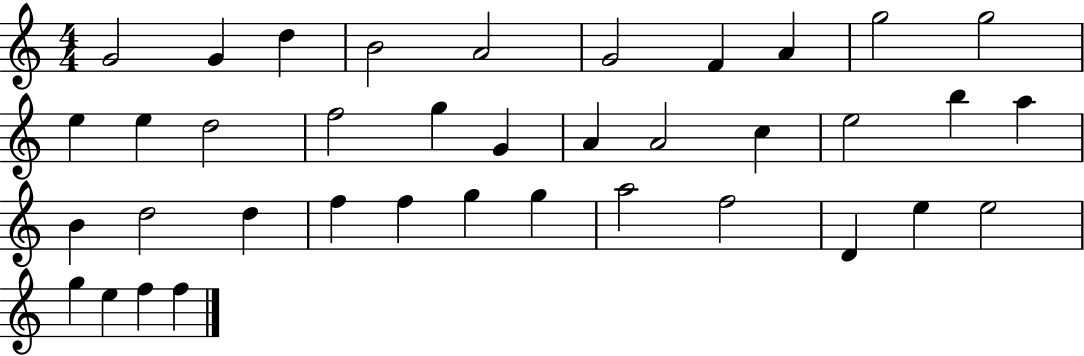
{
  \clef treble
  \numericTimeSignature
  \time 4/4
  \key c \major
  g'2 g'4 d''4 | b'2 a'2 | g'2 f'4 a'4 | g''2 g''2 | \break e''4 e''4 d''2 | f''2 g''4 g'4 | a'4 a'2 c''4 | e''2 b''4 a''4 | \break b'4 d''2 d''4 | f''4 f''4 g''4 g''4 | a''2 f''2 | d'4 e''4 e''2 | \break g''4 e''4 f''4 f''4 | \bar "|."
}